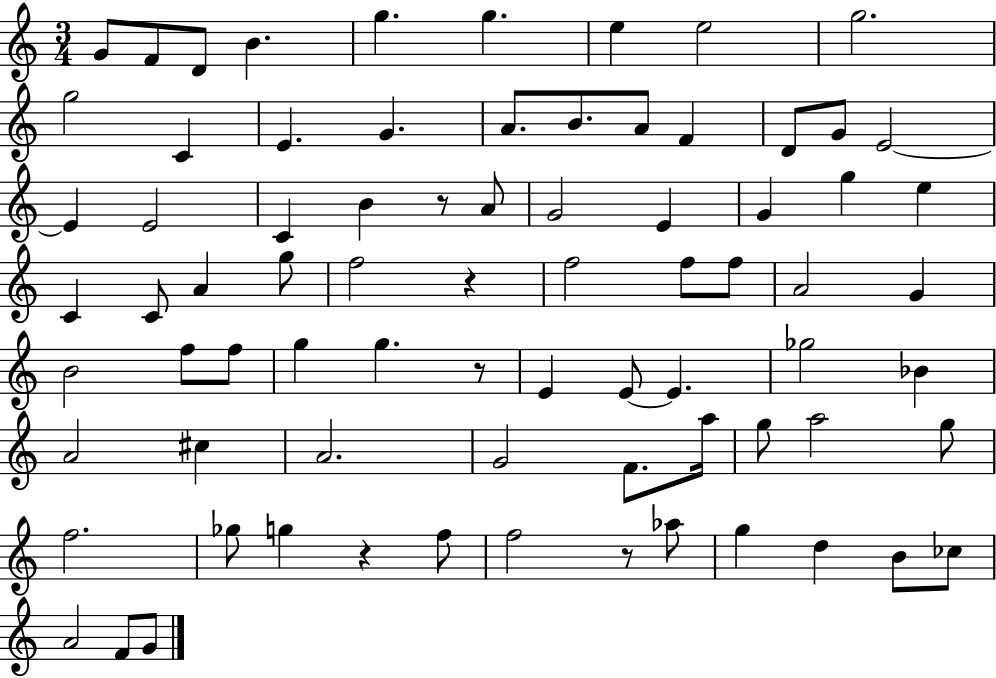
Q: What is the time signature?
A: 3/4